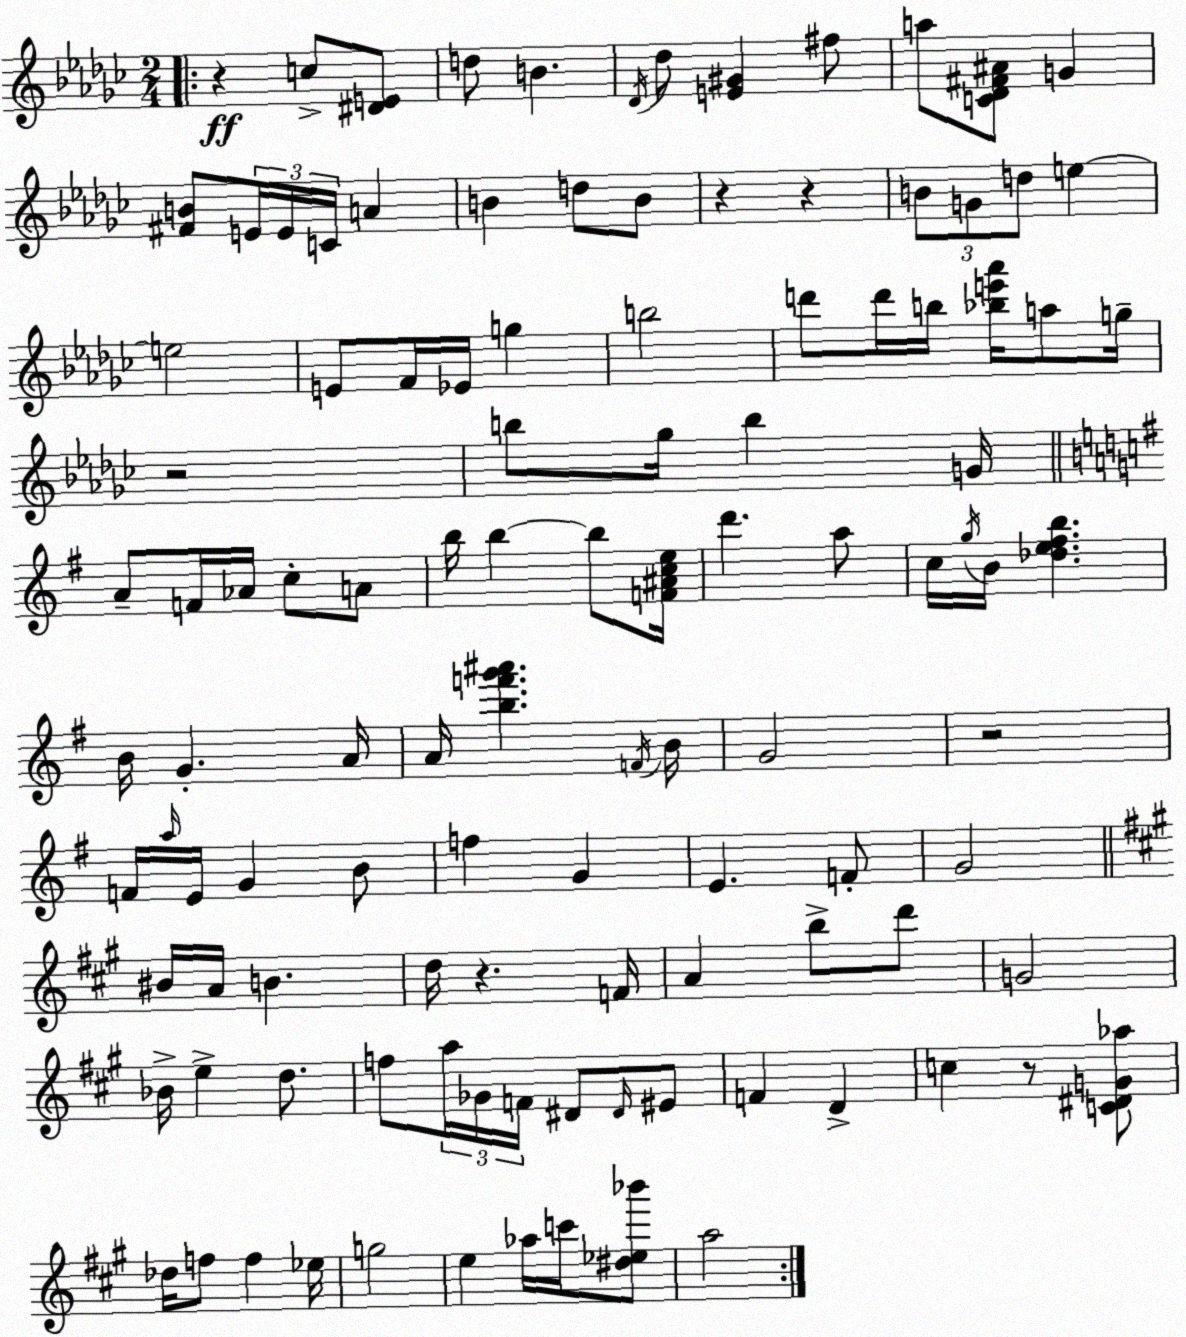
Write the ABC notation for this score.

X:1
T:
M:2/4
L:1/8
K:Ebm
|: !ff!z2 !accent!=c [^D=E] | =d =B3 | {/D/2} d [=E^G]2 ^f | =a [=CD^F^A] =G2 |
[^F=B] (3=E/2 =E/2 =C/2 =A2 | =B2 =d =B | z2 z2 | (3=B =G =d =e2- |
=e4 | =E F/2 _E/2 =g2 | =b4 | =d' =d'/2 =b/2 [_b=e'a']/2 =a !tenuto!=g/2 |
z4 | =b g/2 =b2 =G/2 ||
K:Em
!tenuto!A =F/2 _A/2 .c =A | b/2 b2- b [=F^Ace]/2 | d'3 a | c/2 {/g/2} B/2 [_defb]3 |
B/2 .G3 A/2 | A/2 [b=f'g'^a']3 {/=F/2} B/2 | G4 | z4 |
=F/2 {a/2} E/2 G2 B | =f2 G2 | E3 .=F | G4 ||
K:A
^B/2 A/2 =B3 | d/2 z3 =F/2 | A2 !accent!b d' | =G4 |
!accent!_B/2 !accent!e2 d3/2 | =f (3a/2 _G/2 =F/2 ^D {^D/2} ^E | =F2 !accent!D2 | =c2 z [=C^D=G_a] |
_d/2 =f =f2 _e/2 | =g4 | e2 _a/2 =c'/2 [^d_e_b'] | a4 :|